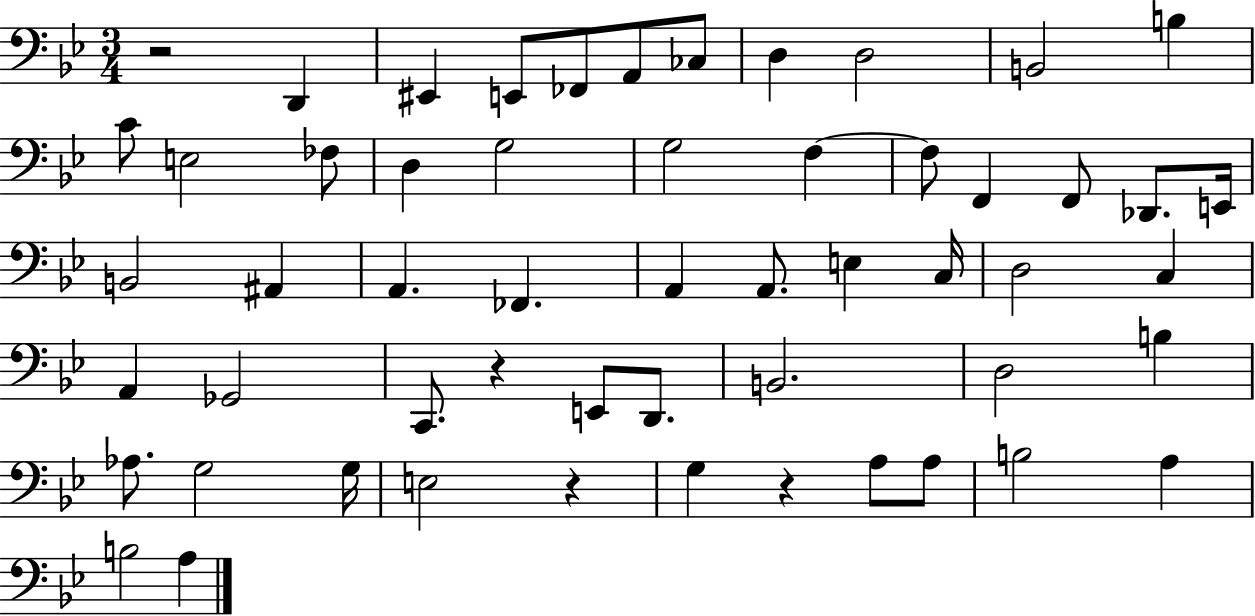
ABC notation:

X:1
T:
M:3/4
L:1/8
K:Bb clef=bass
z4 D,,2 | ^E,,2 =E,, _F,, A,, _C, | D,2 D,4 | =B,,4 =B,2 |
C =E,4 _F, | D,2 G,4 | G,4 F,2- | F, F,,2 F,, _D,,3/2 =E,,/2 |
=B,,4 ^A,,2 | A,,3 _F,,3 | A,,2 A,,3/2 =E,2 C,/2 | D,4 C,2 |
A,,2 _G,,4 | C,,3/2 z2 =E,, D,,3/2 | =B,,6 | D,4 =B,2 |
_A,3/2 G,4 G,/2 | =E,4 z2 | G,2 z2 A, A, | =B,4 A,2 |
=B,4 A,2 |]